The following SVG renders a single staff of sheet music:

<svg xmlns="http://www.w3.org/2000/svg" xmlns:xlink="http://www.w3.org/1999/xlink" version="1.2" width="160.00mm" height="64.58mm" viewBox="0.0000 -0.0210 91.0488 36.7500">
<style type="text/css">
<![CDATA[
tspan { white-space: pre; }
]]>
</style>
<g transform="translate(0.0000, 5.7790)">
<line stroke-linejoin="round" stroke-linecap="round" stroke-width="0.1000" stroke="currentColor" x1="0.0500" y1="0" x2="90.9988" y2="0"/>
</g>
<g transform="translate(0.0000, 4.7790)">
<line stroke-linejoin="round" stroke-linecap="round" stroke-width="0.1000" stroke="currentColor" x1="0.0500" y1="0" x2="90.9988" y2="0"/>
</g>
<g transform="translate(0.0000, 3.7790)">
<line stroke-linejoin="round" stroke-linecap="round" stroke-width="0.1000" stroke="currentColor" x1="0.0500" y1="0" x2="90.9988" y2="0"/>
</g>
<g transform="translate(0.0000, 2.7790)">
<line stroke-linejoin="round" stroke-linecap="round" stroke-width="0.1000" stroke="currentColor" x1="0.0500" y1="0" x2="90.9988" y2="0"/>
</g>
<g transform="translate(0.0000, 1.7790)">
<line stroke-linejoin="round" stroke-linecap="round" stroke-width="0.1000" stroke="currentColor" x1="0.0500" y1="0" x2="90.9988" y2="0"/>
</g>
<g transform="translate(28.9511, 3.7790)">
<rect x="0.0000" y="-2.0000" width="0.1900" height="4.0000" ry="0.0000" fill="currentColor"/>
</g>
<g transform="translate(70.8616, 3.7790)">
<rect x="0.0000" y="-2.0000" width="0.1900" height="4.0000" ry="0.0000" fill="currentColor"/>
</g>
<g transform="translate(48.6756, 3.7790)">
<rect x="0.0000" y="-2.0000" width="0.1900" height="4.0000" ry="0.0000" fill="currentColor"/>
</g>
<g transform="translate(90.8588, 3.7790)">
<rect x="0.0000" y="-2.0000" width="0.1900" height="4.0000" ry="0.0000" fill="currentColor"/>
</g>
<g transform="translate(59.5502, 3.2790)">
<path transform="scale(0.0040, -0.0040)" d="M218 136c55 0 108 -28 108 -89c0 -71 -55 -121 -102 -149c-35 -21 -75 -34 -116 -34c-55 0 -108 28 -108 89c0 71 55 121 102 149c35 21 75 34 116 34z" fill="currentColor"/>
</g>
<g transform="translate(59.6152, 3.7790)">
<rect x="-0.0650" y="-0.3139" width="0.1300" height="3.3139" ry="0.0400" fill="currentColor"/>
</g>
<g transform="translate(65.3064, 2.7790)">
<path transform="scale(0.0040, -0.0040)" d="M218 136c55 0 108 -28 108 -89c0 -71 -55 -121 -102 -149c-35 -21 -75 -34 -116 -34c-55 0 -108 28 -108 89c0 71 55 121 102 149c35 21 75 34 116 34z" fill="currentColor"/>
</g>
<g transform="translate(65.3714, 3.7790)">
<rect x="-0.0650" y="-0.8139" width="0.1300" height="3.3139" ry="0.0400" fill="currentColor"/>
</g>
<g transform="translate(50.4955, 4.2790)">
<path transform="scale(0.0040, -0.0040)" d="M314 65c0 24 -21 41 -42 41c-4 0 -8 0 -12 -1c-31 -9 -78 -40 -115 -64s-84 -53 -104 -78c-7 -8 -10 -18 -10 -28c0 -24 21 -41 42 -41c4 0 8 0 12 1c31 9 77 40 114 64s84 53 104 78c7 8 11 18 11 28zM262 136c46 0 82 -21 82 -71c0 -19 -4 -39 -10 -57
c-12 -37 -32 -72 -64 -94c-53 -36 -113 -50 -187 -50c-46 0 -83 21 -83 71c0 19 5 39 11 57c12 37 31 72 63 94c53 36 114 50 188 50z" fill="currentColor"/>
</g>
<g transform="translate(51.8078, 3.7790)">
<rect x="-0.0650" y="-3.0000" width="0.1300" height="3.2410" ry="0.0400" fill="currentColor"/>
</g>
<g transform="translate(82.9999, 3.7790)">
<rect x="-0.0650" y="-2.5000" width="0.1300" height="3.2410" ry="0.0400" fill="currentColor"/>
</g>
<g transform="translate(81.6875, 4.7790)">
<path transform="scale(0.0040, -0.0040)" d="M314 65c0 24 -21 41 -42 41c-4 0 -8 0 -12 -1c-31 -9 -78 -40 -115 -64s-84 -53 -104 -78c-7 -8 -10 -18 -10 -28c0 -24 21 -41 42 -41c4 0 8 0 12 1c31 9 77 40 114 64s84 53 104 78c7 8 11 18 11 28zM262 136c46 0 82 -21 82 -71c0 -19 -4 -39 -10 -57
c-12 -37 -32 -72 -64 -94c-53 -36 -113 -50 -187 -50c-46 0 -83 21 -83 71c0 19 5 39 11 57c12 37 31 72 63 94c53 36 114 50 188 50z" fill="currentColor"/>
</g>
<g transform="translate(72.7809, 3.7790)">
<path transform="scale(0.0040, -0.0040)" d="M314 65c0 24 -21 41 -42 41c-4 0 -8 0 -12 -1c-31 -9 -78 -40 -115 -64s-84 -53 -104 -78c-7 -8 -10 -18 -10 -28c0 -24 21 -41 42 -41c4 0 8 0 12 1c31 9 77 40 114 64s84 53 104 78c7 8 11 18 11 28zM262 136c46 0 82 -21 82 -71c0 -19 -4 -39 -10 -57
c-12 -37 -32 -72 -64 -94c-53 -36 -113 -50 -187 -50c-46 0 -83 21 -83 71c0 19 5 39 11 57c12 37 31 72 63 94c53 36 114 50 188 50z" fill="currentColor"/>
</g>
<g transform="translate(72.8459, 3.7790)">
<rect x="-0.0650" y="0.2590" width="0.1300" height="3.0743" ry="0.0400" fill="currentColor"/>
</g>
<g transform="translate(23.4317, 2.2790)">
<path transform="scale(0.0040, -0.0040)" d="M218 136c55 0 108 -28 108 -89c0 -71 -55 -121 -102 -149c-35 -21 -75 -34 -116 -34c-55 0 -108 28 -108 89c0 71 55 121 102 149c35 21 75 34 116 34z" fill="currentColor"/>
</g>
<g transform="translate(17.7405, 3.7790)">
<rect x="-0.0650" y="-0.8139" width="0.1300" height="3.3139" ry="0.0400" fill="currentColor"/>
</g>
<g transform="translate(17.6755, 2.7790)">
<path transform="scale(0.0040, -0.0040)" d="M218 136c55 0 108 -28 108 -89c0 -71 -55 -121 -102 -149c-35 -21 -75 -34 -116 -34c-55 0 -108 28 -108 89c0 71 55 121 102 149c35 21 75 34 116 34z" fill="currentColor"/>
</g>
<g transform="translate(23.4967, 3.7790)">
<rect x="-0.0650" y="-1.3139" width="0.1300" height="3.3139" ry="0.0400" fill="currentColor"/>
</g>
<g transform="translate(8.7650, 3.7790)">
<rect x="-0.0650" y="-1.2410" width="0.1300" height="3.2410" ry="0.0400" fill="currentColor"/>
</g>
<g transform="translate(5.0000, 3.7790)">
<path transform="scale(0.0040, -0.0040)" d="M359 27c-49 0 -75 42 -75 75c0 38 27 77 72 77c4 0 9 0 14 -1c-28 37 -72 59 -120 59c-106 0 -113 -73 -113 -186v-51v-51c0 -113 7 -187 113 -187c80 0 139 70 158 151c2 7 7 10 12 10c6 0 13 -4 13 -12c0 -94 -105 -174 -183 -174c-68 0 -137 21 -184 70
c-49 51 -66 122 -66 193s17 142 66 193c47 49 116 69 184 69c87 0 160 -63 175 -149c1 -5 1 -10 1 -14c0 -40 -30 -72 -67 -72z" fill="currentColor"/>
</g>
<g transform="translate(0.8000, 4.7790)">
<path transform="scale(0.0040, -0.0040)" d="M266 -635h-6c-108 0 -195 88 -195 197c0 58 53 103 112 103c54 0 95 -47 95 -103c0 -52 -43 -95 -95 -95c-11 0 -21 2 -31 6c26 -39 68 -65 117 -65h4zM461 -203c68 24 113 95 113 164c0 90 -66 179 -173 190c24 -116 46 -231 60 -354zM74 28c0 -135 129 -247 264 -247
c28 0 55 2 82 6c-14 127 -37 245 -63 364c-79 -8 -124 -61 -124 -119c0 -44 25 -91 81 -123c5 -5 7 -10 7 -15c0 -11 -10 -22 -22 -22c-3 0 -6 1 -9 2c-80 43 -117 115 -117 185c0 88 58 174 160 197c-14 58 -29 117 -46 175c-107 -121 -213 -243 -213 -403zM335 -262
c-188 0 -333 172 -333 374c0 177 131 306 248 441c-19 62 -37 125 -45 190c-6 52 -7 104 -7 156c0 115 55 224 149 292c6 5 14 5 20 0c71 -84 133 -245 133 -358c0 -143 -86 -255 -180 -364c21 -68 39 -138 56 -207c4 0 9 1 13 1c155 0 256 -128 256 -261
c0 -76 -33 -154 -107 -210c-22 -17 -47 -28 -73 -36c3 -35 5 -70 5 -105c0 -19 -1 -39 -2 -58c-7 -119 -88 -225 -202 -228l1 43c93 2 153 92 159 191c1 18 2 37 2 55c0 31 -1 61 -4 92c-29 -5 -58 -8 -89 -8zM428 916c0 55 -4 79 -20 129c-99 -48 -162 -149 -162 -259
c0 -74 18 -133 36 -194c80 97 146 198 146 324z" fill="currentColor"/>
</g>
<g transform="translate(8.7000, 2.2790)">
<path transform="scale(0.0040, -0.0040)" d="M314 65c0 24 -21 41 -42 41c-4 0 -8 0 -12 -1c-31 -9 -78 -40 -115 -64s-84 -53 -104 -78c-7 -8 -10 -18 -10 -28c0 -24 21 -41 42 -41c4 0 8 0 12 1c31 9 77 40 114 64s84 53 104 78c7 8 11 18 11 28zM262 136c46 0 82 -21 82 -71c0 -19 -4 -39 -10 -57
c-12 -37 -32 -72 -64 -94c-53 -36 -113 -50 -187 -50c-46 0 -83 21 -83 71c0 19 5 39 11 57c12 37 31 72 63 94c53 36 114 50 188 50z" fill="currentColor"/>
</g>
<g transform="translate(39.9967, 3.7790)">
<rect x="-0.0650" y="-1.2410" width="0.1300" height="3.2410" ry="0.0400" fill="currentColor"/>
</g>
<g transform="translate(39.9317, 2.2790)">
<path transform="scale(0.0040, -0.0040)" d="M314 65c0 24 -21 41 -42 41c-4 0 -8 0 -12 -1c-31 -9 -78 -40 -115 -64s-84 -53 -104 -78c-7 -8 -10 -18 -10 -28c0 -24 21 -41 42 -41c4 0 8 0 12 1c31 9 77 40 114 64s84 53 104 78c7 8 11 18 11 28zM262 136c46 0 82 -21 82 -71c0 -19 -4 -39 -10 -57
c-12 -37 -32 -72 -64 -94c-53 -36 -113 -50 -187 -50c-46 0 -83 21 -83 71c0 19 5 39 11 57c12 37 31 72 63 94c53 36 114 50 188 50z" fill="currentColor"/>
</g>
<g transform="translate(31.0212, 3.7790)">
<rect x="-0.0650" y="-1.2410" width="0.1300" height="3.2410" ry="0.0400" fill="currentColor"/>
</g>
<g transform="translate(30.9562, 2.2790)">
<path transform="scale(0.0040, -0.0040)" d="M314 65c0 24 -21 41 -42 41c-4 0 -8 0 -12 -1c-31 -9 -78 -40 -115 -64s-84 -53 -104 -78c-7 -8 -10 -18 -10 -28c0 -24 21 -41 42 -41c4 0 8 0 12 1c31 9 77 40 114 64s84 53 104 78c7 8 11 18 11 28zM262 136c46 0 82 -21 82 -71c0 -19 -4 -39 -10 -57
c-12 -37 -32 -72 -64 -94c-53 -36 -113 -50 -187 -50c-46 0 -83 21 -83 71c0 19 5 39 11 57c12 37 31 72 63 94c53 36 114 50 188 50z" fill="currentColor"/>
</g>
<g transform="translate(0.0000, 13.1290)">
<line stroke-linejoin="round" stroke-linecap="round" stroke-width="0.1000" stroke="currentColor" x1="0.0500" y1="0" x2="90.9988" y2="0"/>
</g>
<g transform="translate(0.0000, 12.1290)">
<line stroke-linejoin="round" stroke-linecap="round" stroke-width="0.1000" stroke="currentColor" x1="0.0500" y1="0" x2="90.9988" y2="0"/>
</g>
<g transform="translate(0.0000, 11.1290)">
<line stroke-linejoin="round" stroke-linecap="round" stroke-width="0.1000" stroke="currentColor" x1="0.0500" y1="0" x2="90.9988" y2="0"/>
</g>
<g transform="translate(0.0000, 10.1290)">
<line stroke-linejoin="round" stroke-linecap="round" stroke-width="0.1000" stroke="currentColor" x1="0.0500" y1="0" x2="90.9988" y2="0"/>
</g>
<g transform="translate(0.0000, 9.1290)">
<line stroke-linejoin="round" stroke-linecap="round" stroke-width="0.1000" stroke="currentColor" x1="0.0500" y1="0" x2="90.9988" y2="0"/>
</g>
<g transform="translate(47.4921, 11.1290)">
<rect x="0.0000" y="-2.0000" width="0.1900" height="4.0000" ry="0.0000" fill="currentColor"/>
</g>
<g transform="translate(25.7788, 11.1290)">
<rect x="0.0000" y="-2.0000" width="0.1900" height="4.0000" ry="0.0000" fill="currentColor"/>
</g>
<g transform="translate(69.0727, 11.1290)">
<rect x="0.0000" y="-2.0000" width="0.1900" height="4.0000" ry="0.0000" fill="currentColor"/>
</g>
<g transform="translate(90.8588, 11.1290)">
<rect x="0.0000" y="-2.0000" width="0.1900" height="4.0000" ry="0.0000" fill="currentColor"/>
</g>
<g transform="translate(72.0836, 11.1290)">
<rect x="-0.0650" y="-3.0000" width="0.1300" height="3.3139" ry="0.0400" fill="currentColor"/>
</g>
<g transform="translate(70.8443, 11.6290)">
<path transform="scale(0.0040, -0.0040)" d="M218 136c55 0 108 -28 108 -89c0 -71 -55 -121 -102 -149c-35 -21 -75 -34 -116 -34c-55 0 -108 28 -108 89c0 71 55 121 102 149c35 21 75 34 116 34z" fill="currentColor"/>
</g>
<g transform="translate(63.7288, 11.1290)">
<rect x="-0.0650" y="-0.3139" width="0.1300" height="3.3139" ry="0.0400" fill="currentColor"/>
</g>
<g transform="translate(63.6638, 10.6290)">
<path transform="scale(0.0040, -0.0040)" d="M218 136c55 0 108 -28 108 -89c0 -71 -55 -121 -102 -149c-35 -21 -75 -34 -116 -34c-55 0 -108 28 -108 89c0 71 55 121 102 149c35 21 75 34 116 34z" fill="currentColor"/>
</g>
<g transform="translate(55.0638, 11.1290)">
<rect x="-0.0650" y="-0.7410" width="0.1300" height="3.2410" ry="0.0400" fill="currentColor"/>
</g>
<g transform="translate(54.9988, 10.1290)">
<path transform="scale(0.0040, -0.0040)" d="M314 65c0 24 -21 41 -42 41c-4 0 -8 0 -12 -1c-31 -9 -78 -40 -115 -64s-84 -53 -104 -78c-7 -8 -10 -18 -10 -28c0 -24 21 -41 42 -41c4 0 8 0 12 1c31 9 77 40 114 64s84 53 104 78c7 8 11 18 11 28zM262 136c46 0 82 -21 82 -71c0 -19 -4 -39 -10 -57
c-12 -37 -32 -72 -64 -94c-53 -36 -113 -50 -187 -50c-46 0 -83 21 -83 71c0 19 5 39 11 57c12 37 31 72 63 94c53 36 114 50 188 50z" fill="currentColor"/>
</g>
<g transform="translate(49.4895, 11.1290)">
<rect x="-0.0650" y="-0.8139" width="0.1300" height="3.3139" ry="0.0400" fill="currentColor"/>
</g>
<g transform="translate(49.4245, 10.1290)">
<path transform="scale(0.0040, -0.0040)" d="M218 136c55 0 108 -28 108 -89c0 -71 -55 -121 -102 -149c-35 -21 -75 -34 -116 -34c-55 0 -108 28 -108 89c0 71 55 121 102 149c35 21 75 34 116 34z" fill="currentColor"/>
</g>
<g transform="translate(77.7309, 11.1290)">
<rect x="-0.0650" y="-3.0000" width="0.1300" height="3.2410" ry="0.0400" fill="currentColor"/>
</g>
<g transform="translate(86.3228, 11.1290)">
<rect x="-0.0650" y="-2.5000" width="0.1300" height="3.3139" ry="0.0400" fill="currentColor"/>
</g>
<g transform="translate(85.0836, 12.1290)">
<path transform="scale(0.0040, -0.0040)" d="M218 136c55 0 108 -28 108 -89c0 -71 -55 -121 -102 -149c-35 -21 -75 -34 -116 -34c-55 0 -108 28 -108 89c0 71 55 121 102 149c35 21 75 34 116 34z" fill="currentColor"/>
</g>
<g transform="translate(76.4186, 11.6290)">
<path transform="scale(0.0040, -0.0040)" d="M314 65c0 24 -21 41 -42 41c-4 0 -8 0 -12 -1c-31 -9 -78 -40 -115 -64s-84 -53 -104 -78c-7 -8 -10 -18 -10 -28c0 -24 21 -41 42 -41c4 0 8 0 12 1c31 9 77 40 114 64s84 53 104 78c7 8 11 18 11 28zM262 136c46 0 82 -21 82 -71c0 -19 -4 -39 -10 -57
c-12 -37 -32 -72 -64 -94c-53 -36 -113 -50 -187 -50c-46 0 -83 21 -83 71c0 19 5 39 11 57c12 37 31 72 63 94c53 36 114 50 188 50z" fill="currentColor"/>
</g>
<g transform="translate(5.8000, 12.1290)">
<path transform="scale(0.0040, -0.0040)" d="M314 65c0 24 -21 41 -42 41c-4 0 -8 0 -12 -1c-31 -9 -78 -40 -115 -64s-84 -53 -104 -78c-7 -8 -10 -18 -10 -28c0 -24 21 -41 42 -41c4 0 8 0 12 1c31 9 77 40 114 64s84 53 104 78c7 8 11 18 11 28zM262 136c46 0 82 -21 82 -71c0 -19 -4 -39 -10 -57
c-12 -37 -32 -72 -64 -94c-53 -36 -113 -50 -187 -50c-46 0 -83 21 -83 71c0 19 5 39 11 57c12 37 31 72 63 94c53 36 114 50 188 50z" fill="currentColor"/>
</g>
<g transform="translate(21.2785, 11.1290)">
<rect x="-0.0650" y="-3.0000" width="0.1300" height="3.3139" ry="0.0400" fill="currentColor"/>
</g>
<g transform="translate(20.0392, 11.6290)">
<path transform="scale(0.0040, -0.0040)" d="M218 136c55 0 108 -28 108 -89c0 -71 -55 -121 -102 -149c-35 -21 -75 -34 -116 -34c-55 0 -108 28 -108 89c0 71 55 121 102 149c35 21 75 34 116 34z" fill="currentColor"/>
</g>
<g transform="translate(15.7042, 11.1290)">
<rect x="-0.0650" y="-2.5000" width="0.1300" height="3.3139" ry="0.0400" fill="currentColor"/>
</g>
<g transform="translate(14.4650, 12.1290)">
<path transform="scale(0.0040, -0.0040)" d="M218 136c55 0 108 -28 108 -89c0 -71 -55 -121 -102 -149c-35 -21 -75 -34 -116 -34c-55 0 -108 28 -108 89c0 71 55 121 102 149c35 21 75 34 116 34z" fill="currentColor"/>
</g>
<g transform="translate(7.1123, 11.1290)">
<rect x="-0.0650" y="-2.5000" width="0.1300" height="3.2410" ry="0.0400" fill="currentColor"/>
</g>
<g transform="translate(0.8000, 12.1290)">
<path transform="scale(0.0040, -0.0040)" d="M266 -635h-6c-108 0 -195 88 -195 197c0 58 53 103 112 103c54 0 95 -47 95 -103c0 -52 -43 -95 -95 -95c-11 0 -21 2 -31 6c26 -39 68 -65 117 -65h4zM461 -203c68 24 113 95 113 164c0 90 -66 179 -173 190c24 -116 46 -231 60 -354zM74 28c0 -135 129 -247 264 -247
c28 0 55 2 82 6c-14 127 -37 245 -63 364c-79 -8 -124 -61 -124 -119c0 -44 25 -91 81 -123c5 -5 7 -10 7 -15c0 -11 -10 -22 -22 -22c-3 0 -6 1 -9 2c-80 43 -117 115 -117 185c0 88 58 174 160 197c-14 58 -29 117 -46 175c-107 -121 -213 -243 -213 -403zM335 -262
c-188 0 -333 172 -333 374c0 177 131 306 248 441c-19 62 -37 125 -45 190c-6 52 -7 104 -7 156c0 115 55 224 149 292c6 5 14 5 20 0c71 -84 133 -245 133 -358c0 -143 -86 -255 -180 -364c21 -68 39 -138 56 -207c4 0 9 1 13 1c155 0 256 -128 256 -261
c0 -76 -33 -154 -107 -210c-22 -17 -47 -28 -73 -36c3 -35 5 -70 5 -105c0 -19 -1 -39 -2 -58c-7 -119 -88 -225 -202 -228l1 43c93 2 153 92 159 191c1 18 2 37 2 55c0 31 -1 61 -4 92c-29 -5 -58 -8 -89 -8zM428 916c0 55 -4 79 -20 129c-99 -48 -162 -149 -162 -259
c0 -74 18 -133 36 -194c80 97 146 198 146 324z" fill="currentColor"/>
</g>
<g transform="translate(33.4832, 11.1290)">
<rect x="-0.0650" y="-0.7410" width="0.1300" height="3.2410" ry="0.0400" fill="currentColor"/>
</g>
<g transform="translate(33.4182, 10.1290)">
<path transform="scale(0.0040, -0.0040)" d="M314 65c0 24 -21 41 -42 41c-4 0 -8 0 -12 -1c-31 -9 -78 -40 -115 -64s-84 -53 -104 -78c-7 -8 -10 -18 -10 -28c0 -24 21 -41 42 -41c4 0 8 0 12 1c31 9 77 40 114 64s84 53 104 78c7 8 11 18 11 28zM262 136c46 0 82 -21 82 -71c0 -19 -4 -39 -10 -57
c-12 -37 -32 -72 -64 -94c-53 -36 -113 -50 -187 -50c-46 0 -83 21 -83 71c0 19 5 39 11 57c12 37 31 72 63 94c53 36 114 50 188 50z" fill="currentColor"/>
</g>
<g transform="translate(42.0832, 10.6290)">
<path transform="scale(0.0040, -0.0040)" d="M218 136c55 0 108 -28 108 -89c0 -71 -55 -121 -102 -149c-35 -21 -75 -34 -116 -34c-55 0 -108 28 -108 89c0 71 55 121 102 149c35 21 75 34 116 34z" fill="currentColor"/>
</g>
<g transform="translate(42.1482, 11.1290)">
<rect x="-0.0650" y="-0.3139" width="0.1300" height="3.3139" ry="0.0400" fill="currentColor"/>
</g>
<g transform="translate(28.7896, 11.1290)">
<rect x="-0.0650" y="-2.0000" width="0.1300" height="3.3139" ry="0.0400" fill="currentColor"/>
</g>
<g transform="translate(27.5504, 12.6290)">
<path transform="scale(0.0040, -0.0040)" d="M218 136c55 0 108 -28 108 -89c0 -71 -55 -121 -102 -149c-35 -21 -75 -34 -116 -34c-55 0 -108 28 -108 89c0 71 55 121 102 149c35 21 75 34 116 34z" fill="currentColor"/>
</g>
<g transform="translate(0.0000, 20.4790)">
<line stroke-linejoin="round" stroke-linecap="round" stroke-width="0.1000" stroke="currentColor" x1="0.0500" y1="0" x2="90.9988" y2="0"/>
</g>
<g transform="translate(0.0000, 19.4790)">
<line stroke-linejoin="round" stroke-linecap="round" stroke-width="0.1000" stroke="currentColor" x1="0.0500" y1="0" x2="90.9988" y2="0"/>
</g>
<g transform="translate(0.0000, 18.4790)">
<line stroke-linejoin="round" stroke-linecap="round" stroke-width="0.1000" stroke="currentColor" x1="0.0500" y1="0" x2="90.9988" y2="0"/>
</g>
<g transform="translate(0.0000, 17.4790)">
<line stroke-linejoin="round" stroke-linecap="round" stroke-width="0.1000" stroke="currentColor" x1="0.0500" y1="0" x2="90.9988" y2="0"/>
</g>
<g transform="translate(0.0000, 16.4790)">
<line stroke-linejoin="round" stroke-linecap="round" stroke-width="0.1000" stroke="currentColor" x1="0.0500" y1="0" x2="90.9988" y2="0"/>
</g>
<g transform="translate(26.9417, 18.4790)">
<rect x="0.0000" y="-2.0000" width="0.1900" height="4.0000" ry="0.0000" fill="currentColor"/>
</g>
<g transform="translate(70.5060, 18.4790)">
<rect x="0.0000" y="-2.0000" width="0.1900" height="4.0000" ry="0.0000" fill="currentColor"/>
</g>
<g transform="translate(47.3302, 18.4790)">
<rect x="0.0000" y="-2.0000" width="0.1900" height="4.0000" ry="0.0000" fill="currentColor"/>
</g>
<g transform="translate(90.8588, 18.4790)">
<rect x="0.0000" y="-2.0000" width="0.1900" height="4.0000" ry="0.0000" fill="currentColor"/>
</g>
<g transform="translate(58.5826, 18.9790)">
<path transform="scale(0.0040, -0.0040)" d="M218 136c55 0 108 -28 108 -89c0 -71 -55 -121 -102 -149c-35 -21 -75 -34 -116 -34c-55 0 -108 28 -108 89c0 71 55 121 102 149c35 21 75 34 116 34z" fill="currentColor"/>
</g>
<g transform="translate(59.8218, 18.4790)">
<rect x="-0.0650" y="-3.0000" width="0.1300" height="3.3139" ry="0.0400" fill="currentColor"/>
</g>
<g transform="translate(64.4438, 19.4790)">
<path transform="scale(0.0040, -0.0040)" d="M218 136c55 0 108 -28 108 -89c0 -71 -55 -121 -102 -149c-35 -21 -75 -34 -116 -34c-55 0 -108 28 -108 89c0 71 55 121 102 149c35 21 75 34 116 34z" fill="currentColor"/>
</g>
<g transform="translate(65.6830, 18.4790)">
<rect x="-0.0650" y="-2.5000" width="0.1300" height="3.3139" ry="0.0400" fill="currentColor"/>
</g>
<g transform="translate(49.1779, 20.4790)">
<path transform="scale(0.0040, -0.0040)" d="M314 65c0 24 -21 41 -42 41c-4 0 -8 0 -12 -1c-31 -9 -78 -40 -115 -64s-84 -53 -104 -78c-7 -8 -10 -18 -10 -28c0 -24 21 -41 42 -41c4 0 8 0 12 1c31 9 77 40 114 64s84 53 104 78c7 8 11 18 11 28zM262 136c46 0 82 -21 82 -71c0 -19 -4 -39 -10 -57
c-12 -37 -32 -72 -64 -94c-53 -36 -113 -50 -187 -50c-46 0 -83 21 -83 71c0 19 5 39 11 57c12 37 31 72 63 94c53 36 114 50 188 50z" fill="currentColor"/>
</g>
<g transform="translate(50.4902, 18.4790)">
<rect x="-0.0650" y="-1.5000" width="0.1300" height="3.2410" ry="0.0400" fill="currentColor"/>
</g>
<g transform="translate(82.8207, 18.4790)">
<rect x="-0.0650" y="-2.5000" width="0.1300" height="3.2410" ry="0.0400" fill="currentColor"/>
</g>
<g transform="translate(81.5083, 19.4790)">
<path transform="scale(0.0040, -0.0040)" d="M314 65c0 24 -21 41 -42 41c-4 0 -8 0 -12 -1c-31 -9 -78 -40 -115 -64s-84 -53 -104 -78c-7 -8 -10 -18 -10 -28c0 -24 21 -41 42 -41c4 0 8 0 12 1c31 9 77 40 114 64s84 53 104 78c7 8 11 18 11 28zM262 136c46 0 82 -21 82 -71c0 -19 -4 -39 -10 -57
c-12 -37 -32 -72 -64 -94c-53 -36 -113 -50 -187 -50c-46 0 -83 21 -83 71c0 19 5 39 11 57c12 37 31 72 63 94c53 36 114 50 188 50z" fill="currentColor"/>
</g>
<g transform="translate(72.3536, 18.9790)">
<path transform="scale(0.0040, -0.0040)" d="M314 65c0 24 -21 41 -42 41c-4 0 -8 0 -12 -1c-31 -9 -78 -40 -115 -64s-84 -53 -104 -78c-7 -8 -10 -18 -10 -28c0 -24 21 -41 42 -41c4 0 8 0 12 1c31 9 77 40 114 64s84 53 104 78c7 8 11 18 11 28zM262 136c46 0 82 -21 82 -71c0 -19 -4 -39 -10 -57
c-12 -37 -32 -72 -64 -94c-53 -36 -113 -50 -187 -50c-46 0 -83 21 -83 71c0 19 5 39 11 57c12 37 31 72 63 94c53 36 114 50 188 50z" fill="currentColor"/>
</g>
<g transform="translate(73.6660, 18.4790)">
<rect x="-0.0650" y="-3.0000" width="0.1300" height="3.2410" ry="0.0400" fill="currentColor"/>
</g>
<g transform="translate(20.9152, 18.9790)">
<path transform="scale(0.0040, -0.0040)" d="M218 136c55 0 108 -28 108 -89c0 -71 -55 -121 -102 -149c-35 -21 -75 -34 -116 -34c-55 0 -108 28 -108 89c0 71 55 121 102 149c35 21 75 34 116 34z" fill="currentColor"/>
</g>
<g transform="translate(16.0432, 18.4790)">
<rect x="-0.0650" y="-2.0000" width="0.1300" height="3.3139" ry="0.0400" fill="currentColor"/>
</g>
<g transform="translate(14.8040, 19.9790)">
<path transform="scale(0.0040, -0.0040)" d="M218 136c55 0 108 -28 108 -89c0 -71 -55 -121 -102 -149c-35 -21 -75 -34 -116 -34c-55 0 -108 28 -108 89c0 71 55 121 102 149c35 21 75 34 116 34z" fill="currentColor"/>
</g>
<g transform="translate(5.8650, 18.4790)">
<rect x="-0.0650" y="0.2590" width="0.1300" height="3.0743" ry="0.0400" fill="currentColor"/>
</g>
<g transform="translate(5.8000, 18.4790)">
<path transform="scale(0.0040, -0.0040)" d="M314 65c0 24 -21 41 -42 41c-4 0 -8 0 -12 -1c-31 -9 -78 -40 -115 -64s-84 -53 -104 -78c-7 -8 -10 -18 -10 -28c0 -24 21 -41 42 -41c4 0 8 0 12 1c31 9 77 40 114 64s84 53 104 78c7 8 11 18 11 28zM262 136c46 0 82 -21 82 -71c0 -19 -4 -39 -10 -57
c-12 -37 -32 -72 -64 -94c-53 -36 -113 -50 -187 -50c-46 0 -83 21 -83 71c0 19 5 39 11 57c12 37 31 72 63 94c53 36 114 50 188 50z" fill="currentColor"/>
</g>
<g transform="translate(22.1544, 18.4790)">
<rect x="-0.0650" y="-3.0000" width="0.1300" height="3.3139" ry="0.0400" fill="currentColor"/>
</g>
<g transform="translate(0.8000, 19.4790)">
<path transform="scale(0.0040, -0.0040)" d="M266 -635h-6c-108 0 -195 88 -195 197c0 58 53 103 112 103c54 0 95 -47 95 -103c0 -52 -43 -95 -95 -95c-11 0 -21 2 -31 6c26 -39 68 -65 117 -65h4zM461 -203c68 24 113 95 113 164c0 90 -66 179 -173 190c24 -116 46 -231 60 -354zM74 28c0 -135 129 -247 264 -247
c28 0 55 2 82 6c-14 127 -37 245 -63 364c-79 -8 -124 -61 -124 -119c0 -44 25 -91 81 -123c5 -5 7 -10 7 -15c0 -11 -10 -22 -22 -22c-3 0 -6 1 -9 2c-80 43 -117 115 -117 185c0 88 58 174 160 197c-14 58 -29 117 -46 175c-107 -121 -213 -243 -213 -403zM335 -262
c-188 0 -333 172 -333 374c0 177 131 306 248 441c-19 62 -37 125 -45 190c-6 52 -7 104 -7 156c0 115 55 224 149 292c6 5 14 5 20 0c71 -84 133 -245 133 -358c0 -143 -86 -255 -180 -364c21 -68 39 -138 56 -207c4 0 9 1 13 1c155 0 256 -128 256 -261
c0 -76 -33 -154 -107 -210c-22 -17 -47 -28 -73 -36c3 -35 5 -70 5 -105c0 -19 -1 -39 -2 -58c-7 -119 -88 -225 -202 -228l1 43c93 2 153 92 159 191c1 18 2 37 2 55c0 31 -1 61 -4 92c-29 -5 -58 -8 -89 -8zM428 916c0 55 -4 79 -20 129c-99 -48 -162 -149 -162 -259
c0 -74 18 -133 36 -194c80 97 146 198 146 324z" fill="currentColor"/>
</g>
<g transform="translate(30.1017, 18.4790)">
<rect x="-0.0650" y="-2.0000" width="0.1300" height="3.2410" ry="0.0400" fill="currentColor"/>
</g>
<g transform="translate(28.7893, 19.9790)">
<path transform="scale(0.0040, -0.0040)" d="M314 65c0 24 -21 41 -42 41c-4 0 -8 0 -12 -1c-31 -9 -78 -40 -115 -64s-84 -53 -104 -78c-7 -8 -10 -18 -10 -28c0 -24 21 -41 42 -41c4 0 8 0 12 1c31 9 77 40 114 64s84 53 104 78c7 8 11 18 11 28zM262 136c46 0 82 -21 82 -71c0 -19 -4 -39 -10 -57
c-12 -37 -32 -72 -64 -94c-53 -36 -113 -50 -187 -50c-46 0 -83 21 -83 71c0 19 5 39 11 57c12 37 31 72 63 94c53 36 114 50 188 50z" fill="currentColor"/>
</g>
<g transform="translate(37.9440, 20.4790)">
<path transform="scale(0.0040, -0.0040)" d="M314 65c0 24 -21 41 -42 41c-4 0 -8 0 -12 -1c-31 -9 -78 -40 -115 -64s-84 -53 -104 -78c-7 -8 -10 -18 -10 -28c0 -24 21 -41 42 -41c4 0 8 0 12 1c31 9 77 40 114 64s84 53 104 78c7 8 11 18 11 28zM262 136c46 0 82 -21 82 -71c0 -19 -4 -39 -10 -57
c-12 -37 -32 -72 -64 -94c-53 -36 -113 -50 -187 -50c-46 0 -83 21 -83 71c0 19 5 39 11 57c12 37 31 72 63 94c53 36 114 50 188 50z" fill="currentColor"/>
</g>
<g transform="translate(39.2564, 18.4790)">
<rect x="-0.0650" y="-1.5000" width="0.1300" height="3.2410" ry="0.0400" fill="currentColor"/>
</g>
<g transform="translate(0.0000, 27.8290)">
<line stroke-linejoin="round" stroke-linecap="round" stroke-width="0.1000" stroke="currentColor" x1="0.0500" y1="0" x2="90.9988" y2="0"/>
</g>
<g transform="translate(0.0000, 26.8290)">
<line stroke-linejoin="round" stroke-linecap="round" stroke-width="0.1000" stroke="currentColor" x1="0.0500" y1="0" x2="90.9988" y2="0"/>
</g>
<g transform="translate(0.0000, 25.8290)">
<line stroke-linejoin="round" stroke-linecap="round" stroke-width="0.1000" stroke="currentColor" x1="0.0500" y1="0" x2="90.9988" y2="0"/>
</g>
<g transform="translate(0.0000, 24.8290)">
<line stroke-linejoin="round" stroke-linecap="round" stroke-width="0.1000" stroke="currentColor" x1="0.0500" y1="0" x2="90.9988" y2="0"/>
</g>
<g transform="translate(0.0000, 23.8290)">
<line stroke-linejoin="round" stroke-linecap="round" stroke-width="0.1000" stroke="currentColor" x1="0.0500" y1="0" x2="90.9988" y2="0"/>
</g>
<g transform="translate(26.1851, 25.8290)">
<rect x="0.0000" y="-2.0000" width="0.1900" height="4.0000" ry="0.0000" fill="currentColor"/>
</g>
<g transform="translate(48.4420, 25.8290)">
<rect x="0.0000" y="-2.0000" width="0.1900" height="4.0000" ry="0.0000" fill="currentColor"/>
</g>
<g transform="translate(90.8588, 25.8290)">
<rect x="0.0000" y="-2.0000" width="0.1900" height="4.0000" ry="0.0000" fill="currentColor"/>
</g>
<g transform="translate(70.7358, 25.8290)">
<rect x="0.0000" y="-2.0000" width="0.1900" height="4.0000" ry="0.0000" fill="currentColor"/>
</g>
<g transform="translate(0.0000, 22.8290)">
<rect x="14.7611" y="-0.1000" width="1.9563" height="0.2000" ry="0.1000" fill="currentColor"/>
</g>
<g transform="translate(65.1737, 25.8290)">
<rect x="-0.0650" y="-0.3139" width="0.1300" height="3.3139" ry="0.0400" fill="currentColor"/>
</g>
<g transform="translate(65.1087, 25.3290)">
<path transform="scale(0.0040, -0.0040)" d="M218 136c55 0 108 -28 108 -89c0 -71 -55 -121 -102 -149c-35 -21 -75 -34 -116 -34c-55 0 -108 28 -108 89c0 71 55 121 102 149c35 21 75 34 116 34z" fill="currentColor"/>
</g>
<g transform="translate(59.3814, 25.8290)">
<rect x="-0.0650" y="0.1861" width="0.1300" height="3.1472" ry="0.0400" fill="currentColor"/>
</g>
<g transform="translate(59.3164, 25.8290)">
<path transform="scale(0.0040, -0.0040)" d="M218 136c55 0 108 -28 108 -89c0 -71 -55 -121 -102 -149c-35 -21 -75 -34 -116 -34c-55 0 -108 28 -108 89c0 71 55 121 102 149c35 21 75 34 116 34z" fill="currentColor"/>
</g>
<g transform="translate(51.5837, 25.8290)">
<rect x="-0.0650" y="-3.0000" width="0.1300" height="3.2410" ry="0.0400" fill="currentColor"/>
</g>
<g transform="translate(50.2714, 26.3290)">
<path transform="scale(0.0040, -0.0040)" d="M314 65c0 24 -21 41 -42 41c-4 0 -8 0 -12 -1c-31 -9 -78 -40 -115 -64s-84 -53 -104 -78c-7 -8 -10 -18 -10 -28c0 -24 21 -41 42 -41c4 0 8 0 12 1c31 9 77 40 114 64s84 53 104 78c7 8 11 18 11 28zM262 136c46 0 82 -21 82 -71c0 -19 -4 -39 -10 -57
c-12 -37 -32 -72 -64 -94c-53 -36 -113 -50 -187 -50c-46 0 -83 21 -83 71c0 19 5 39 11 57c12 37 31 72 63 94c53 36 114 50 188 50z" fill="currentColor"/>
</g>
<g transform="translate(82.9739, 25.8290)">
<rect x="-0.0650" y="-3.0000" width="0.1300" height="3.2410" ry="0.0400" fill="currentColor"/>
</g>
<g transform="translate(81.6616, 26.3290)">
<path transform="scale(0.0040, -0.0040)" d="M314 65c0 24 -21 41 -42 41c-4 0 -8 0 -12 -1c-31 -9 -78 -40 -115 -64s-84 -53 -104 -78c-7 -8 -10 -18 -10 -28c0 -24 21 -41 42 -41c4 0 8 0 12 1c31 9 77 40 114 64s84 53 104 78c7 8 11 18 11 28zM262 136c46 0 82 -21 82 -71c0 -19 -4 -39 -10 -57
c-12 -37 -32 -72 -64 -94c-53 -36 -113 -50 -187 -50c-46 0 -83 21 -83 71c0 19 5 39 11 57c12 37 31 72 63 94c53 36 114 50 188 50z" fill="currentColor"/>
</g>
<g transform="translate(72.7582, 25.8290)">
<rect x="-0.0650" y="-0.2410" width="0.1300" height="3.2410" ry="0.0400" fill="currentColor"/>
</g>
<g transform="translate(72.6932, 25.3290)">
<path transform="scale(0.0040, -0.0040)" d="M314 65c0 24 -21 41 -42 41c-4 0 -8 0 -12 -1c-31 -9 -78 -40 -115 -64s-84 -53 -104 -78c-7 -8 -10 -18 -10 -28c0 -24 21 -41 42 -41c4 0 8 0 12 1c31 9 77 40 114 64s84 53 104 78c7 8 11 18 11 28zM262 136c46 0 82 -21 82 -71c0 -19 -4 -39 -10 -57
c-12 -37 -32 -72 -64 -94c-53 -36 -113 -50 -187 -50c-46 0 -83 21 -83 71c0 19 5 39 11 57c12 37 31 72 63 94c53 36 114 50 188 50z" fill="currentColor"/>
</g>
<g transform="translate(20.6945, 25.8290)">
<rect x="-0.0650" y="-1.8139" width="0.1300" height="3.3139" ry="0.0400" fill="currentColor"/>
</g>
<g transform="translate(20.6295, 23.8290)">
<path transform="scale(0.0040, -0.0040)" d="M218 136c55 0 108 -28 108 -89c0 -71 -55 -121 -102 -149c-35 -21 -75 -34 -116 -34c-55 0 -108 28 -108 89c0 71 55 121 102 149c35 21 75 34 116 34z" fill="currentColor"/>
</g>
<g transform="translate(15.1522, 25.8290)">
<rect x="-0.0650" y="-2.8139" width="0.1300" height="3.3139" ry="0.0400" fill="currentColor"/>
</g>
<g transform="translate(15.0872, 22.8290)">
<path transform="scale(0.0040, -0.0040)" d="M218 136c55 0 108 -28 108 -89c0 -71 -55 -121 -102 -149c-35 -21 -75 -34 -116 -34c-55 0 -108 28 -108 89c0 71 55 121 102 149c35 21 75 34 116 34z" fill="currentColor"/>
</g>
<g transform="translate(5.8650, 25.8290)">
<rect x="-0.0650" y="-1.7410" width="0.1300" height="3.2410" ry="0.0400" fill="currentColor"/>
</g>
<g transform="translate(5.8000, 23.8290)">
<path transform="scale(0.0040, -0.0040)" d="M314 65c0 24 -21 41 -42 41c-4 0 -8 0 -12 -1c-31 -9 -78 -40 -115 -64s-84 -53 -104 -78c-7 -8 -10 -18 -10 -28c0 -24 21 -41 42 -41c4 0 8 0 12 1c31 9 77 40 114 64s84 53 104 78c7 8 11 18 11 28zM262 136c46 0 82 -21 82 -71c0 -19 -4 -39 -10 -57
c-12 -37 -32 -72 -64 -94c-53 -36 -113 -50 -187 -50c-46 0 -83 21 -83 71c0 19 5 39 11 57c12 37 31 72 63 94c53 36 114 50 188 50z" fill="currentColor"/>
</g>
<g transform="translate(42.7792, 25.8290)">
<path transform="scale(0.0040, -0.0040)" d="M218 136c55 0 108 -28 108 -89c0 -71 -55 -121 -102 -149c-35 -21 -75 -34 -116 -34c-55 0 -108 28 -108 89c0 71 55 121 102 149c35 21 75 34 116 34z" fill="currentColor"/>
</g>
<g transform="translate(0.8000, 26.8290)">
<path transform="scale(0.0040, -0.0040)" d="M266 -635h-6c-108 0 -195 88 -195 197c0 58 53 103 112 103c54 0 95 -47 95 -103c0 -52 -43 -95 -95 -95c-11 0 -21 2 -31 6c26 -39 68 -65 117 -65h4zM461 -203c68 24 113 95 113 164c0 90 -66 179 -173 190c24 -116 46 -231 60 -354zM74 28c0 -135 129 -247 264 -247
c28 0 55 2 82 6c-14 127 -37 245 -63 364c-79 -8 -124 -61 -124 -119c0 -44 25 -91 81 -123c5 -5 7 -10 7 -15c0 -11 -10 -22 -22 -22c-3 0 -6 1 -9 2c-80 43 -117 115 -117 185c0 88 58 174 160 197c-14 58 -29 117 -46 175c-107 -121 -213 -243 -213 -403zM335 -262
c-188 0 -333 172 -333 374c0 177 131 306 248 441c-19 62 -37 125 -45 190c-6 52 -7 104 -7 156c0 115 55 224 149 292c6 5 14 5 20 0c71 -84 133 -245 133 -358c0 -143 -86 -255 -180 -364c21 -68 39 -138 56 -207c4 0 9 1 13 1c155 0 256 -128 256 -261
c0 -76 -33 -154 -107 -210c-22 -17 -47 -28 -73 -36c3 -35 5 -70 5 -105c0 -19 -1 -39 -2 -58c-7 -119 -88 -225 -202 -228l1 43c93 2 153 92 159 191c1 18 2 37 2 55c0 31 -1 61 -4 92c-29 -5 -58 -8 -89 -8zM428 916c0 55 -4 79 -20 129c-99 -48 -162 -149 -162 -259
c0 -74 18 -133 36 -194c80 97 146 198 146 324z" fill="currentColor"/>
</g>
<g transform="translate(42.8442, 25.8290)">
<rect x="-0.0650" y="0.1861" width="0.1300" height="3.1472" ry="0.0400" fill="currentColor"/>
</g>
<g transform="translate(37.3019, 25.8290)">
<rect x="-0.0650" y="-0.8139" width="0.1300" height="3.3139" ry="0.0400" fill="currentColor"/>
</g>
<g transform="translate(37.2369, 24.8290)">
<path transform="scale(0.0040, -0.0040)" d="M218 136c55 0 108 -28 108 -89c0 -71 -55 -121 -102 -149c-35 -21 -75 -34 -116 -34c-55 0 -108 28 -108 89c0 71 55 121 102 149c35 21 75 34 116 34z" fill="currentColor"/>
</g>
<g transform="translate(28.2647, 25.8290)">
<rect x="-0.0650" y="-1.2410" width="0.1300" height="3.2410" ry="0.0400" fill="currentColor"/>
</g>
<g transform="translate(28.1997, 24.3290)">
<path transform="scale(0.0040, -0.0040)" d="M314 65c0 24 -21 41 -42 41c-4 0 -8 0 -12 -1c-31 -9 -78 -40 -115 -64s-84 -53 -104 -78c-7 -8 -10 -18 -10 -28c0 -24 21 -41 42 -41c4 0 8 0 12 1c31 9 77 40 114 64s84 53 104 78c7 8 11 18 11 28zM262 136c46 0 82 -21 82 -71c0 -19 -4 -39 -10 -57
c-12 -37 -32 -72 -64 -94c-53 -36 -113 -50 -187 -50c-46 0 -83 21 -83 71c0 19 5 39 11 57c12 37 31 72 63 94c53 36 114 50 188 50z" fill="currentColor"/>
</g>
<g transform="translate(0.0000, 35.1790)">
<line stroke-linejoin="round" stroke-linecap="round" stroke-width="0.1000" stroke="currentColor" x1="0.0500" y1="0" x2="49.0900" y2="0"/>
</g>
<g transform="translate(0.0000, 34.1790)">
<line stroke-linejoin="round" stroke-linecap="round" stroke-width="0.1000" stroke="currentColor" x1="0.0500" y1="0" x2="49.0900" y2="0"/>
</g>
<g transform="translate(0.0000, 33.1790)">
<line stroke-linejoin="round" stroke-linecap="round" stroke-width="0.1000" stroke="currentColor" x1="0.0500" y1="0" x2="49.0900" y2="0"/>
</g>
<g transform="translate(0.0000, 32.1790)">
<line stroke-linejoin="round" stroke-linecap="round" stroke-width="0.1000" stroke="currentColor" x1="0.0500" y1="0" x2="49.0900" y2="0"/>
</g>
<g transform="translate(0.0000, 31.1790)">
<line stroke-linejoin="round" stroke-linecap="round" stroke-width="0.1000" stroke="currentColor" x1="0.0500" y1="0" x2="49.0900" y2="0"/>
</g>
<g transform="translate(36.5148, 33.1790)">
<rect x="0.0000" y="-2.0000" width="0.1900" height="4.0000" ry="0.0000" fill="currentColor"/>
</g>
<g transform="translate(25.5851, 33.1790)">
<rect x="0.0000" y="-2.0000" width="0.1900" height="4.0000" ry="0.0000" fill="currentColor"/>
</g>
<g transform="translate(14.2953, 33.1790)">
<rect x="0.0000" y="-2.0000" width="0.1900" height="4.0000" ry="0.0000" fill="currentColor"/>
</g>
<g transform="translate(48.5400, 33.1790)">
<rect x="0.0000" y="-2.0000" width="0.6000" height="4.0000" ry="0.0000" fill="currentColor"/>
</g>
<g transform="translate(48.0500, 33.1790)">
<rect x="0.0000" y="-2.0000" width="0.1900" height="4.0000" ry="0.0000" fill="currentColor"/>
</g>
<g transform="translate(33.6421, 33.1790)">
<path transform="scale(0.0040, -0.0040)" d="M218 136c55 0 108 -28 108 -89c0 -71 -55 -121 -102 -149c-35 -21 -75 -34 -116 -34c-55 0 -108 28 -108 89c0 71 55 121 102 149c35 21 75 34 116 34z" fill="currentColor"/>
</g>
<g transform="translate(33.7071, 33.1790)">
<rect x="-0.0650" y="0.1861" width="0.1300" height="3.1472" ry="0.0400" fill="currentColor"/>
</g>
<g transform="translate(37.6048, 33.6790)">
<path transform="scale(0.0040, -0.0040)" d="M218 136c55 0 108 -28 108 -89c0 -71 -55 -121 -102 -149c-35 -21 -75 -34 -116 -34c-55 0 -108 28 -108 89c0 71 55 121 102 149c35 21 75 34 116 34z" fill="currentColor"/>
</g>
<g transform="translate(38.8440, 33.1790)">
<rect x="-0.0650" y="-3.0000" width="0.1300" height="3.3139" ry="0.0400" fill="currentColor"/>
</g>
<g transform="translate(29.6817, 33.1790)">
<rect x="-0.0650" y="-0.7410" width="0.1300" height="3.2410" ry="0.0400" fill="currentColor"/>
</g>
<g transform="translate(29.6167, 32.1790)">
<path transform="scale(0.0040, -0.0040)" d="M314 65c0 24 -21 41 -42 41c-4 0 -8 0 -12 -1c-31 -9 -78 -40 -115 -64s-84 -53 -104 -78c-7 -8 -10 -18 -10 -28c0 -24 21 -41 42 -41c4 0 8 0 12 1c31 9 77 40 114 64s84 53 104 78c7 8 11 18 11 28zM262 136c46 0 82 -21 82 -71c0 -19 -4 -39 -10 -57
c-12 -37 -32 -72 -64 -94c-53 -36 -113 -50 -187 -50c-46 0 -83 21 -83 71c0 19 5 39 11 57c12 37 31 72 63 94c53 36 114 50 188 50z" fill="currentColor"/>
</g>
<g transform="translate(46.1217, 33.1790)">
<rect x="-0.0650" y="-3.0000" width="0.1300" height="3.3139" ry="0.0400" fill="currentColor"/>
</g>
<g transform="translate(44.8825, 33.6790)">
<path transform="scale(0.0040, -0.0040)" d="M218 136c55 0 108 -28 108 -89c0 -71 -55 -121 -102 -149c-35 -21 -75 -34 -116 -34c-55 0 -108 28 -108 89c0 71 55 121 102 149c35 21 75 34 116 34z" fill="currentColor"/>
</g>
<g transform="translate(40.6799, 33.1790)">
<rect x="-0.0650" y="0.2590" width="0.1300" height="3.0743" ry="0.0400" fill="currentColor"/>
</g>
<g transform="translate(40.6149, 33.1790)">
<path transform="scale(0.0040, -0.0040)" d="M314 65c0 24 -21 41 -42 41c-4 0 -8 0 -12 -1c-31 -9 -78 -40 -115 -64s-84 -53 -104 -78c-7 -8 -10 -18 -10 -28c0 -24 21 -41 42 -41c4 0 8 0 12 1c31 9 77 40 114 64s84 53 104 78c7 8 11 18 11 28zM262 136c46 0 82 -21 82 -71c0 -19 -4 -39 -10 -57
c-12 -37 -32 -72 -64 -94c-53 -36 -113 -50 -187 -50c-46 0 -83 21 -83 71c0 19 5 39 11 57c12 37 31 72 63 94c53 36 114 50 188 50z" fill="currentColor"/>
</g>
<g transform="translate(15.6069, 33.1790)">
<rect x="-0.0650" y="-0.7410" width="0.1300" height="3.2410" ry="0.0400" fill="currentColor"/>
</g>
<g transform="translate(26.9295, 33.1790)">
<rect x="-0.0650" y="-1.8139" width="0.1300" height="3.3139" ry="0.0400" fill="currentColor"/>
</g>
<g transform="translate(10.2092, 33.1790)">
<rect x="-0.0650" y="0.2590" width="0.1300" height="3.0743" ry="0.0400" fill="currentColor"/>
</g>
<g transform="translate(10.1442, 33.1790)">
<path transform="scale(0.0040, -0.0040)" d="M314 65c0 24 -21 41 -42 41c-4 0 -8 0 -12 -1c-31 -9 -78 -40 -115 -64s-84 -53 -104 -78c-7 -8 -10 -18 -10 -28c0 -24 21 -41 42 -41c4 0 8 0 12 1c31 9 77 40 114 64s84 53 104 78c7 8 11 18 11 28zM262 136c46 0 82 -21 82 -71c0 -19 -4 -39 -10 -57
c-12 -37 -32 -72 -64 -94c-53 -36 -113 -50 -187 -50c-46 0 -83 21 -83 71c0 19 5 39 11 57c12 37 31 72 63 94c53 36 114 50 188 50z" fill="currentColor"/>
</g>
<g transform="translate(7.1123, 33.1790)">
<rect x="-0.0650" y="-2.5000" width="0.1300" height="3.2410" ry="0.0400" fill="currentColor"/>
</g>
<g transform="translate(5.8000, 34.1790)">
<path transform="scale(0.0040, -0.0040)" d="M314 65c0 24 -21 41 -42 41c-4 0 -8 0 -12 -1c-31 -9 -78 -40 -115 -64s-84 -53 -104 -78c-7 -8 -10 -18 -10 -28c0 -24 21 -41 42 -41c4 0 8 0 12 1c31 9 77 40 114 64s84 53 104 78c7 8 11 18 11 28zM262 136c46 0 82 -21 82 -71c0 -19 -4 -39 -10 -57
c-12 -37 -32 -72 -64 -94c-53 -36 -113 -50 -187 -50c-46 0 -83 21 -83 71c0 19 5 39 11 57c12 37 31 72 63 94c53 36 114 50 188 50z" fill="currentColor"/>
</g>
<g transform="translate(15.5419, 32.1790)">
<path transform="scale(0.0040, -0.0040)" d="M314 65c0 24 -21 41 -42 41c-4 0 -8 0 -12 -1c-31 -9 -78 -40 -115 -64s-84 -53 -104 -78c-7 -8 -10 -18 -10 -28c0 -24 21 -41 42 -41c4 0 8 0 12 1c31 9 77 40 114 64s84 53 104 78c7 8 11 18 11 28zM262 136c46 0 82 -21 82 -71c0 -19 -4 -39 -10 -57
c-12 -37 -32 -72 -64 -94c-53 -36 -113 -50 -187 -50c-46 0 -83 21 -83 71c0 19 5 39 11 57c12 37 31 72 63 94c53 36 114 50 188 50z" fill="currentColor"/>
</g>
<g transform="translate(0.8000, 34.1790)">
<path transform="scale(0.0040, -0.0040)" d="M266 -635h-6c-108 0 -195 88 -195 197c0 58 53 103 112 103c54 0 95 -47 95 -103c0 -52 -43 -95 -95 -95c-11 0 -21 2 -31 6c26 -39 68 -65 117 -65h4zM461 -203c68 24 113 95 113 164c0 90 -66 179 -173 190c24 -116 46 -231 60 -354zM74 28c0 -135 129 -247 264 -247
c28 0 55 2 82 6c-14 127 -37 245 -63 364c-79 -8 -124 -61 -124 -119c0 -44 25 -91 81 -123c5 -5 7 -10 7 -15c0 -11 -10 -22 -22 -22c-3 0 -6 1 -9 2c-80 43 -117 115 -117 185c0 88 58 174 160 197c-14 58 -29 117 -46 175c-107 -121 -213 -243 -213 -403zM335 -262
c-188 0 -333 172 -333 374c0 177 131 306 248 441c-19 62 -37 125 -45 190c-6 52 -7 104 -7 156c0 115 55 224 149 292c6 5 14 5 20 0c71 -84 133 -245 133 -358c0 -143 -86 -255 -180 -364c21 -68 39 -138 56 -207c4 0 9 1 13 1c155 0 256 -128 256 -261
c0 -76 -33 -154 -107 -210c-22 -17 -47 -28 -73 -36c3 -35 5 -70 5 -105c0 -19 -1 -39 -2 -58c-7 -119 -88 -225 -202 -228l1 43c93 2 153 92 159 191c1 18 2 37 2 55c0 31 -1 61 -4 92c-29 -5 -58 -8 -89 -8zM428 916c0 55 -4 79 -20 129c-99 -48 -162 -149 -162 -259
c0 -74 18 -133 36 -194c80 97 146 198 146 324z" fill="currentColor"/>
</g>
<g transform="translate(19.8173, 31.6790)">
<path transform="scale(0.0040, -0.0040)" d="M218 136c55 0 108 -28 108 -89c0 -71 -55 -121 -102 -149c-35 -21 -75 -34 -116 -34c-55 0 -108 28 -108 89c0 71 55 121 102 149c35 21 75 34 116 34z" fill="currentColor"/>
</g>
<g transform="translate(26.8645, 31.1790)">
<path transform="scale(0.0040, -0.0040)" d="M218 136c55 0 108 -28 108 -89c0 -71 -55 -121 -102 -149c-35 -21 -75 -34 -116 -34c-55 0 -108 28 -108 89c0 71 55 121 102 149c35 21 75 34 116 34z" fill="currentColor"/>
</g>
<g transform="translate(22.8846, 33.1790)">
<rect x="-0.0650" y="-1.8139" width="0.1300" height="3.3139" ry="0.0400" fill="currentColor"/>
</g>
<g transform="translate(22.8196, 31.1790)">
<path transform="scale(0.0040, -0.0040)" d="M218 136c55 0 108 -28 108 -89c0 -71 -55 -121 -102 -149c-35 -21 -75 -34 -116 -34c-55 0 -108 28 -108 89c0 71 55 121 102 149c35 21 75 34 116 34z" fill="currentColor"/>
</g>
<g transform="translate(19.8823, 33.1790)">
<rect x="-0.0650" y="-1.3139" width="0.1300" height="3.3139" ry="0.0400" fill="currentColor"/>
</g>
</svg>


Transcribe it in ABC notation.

X:1
T:
M:C
L:1/8
K:C
e4 d2 e2 | e4 e4 | A4 c2 d2 | B4 G4 |
G4 G2 A2 | F2 d4 c2 | d2 d4 c2 | A2 A4 G2 |
B4 F2 A2 | F4 E4 | E4 A2 G2 | A4 G4 |
f4 a2 f2 | e4 d2 B2 | A4 B2 c2 | c4 A4 |
G4 B4 | d4 e2 f2 | f2 d4 B2 | A2 B4 A2 |]